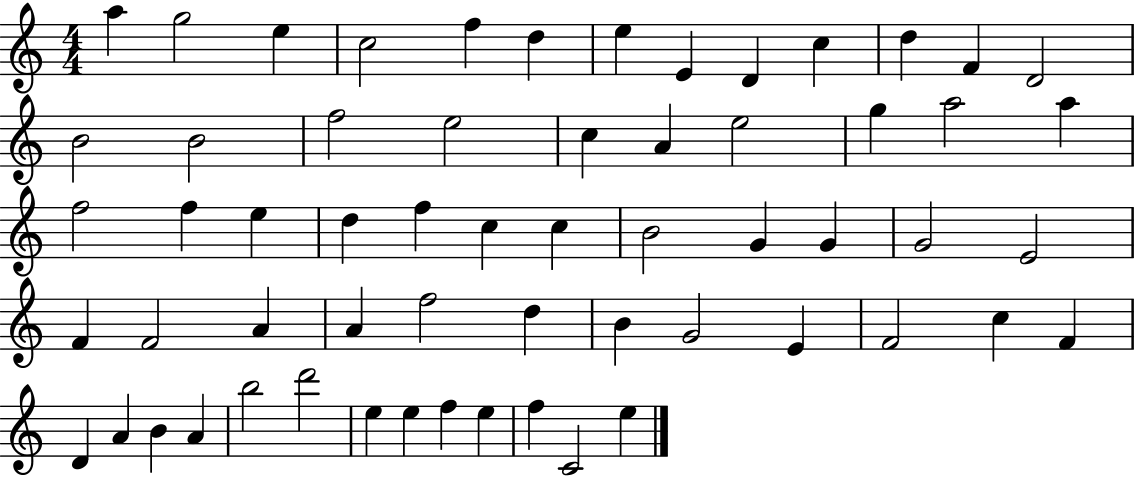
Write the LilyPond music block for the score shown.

{
  \clef treble
  \numericTimeSignature
  \time 4/4
  \key c \major
  a''4 g''2 e''4 | c''2 f''4 d''4 | e''4 e'4 d'4 c''4 | d''4 f'4 d'2 | \break b'2 b'2 | f''2 e''2 | c''4 a'4 e''2 | g''4 a''2 a''4 | \break f''2 f''4 e''4 | d''4 f''4 c''4 c''4 | b'2 g'4 g'4 | g'2 e'2 | \break f'4 f'2 a'4 | a'4 f''2 d''4 | b'4 g'2 e'4 | f'2 c''4 f'4 | \break d'4 a'4 b'4 a'4 | b''2 d'''2 | e''4 e''4 f''4 e''4 | f''4 c'2 e''4 | \break \bar "|."
}